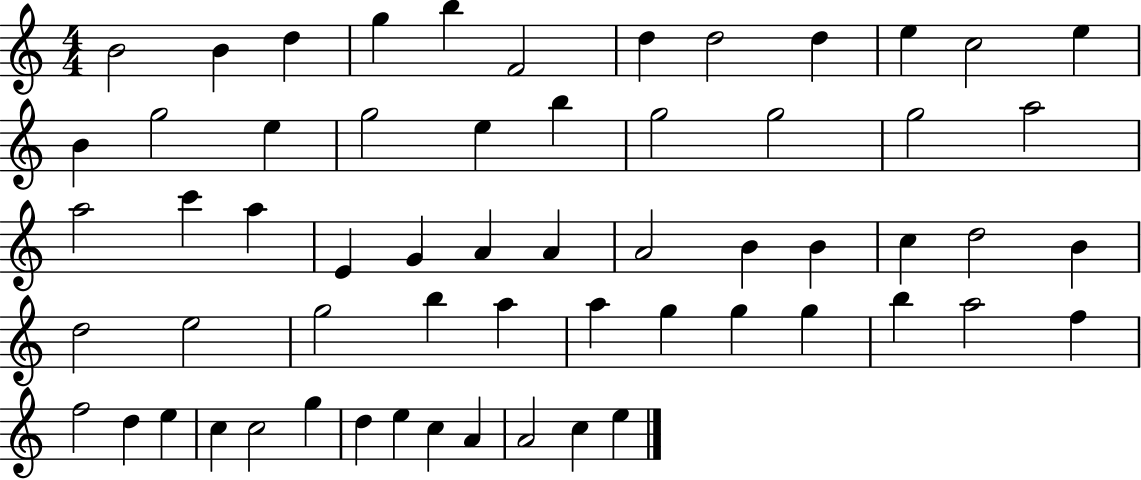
{
  \clef treble
  \numericTimeSignature
  \time 4/4
  \key c \major
  b'2 b'4 d''4 | g''4 b''4 f'2 | d''4 d''2 d''4 | e''4 c''2 e''4 | \break b'4 g''2 e''4 | g''2 e''4 b''4 | g''2 g''2 | g''2 a''2 | \break a''2 c'''4 a''4 | e'4 g'4 a'4 a'4 | a'2 b'4 b'4 | c''4 d''2 b'4 | \break d''2 e''2 | g''2 b''4 a''4 | a''4 g''4 g''4 g''4 | b''4 a''2 f''4 | \break f''2 d''4 e''4 | c''4 c''2 g''4 | d''4 e''4 c''4 a'4 | a'2 c''4 e''4 | \break \bar "|."
}